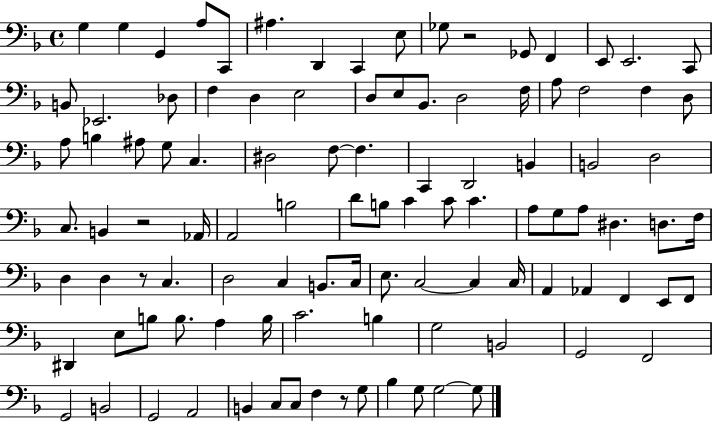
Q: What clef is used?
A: bass